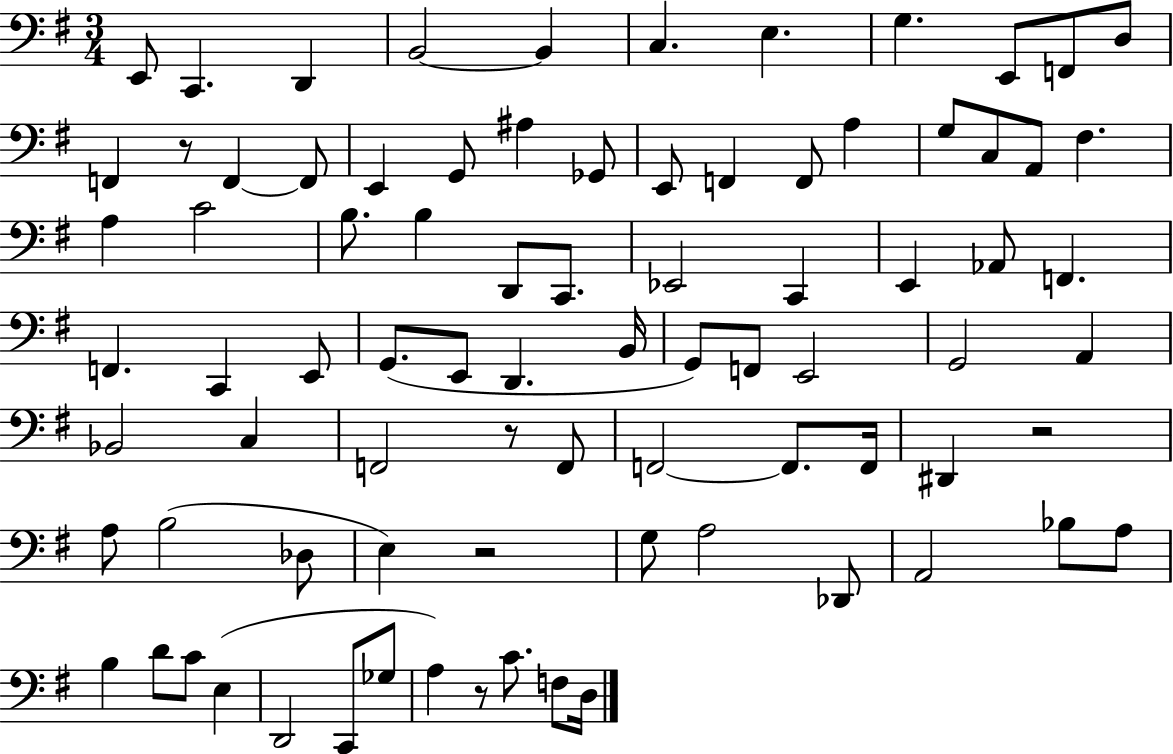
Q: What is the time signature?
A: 3/4